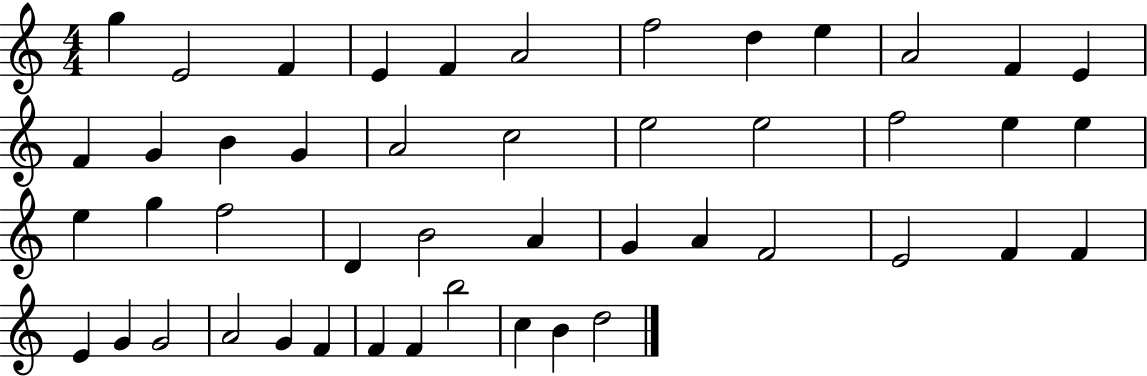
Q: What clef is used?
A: treble